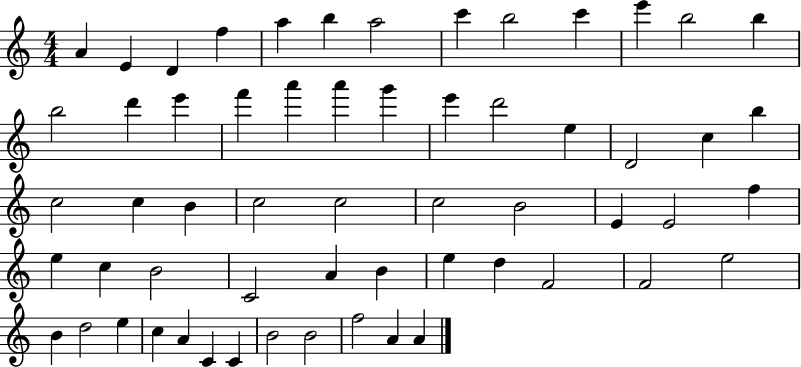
X:1
T:
M:4/4
L:1/8
K:C
A2 E2 D2 f2 | a2 b2 a4 | c'2 b4 c'2 | e'2 b4 b2 |
b4 d'2 e'2 | f'2 a'2 a'2 g'2 | e'2 d'4 e2 | D4 c2 b2 |
c4 c2 B2 | c4 c4 | c4 B4 | E2 E4 f2 |
e2 c2 B4 | C4 A2 B2 | e2 d2 F4 | F4 e4 |
B2 d4 e2 | c2 A2 C2 C2 | B4 B4 | f4 A2 A2 |]